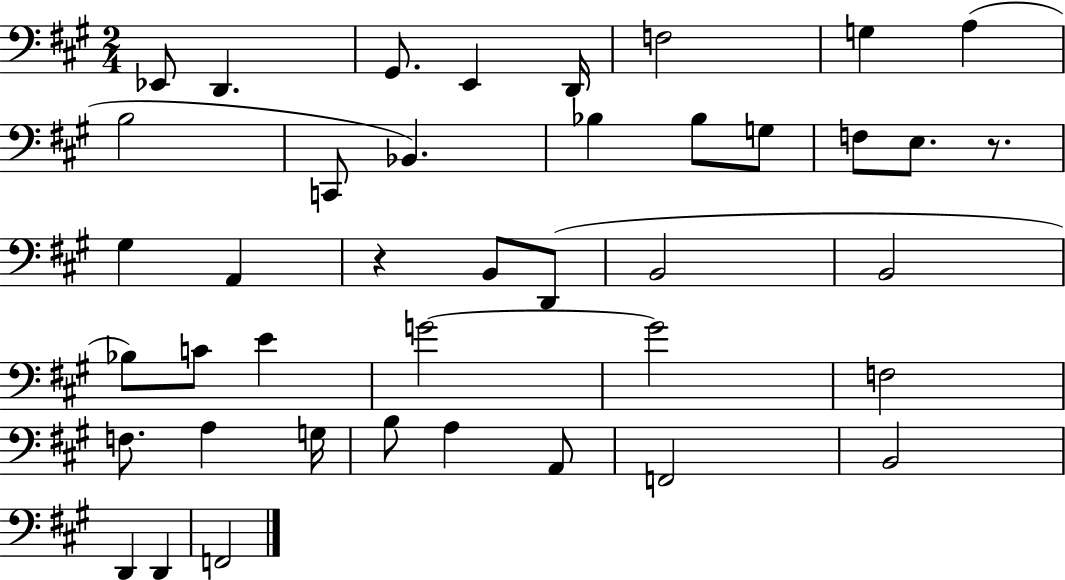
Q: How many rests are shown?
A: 2